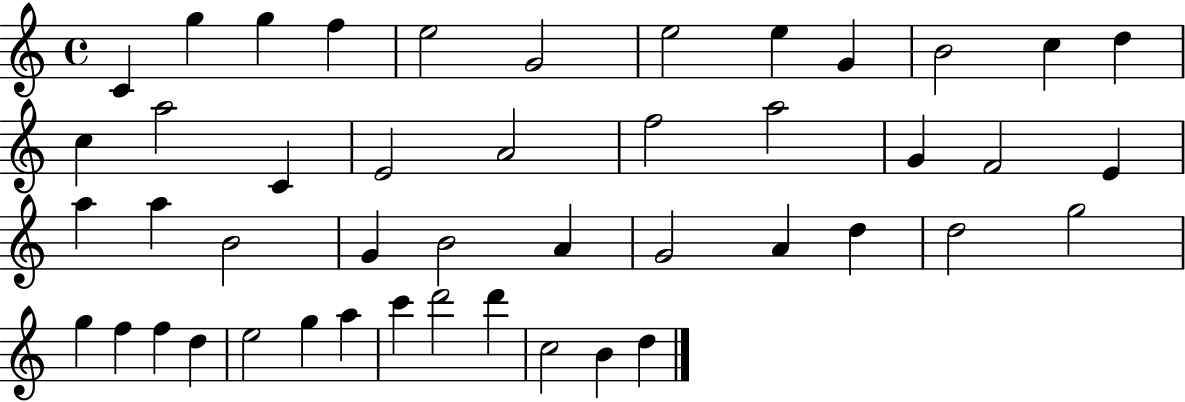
X:1
T:
M:C
L:1/8
K:C
C2 g2 g2 f2 | e4 G4 | e4 e2 G2 | B4 c2 d2 |
c2 a4 C2 | E4 A4 | f4 a4 | G2 F4 E2 |
a2 a2 B4 | G2 B4 A2 | G4 A2 d2 | d4 g4 |
g2 f2 f2 d2 | e4 g2 a2 | c'2 d'4 d'2 | c4 B2 d2 |]